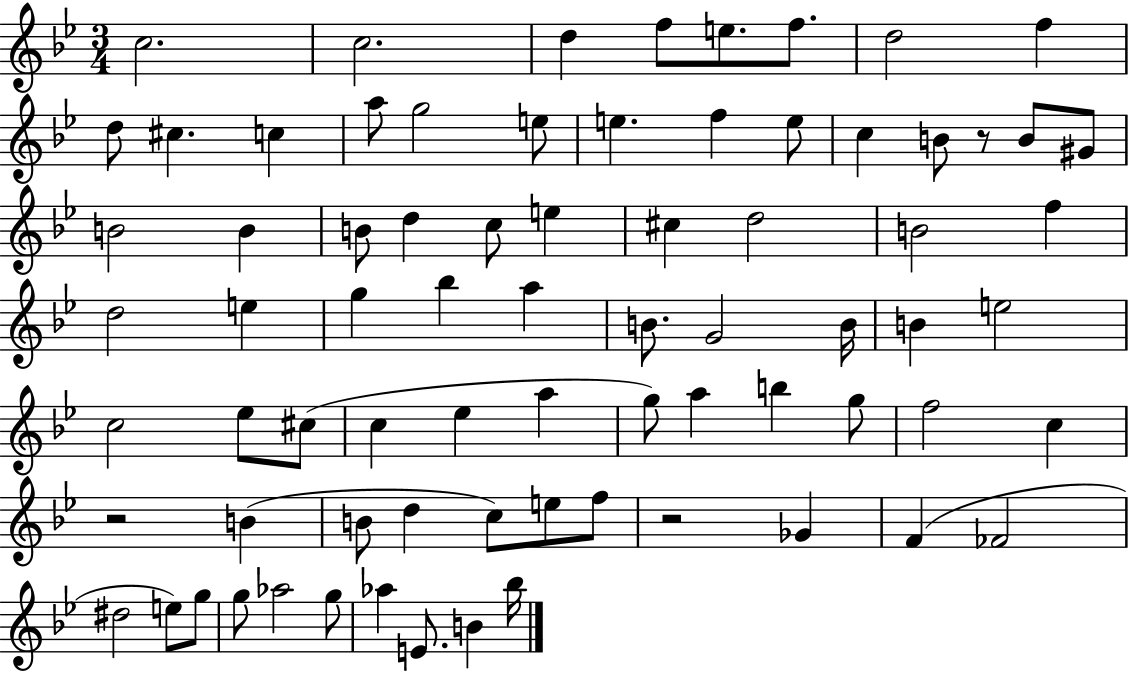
C5/h. C5/h. D5/q F5/e E5/e. F5/e. D5/h F5/q D5/e C#5/q. C5/q A5/e G5/h E5/e E5/q. F5/q E5/e C5/q B4/e R/e B4/e G#4/e B4/h B4/q B4/e D5/q C5/e E5/q C#5/q D5/h B4/h F5/q D5/h E5/q G5/q Bb5/q A5/q B4/e. G4/h B4/s B4/q E5/h C5/h Eb5/e C#5/e C5/q Eb5/q A5/q G5/e A5/q B5/q G5/e F5/h C5/q R/h B4/q B4/e D5/q C5/e E5/e F5/e R/h Gb4/q F4/q Fb4/h D#5/h E5/e G5/e G5/e Ab5/h G5/e Ab5/q E4/e. B4/q Bb5/s